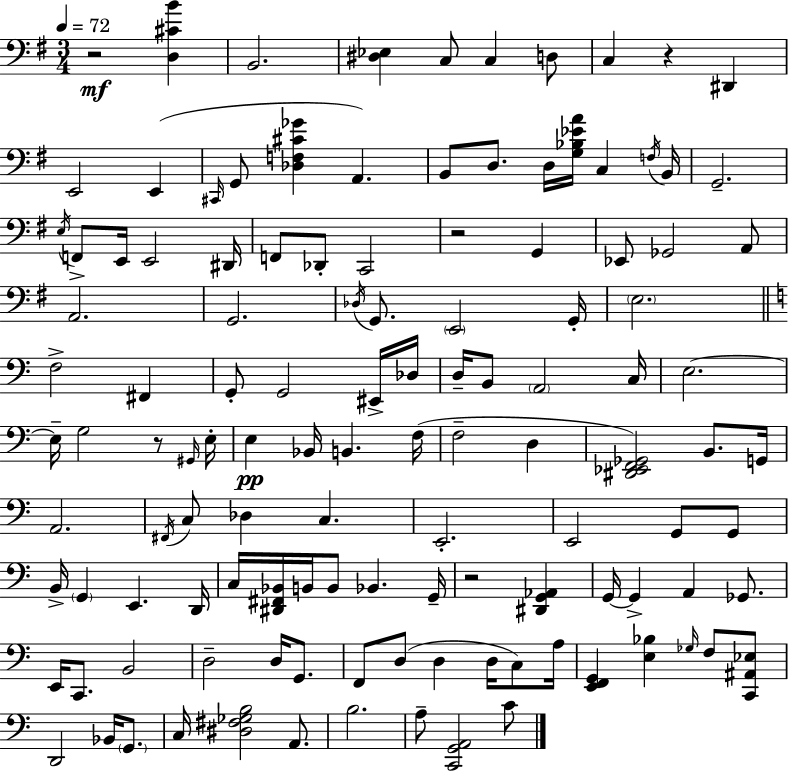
X:1
T:
M:3/4
L:1/8
Q:1/4=72
K:G clef=bass
!mf!z4 [D,^CB]2 | B,,6 | [^D,_E,]2 C, C,2 =D, | C,2 z2 ^D,,2 |
E,,4 (E,,2 | {^C,,/2} G,, [_D,=F,^C_G]2 A,,3) | B,, D,3/2 D,/2 [G,_B,_EA]/2 C,2 {/=F,/2} =B,,/2 | !tenuto!G,,6 |
{/E,/2} !accent!=F,, E,,/2 E,,4 ^D,,/2 | =F,, ._D,, C,,4 | z4 G,,2 | _E,, _G,,4 A,, |
A,,6 | G,,6 | {/_D,/2} G,,3/2 E,,4 .G,,/2 | E,6 ||
K:Am clef=bass
!accent!F,4 ^F,,2 | .G,, G,,4 !accent!^E,,/2 _D,/2 | !tenuto!D,/2 B,, A,,4 C,/2 | E,6- |
!tenuto!E,/2 G,4 z {^G,,/2} .E,/2 | !pp!E,2 _B,,/2 =B,,3 (F,/2 | !tenuto!F,4 D,2 | [^D,,_E,,F,,_G,,]4) B,,3/2 =G,,/2 |
A,,6 | {/^F,,/2} C, _D,2 C,3 | .E,,6 | E,,4 G,, G,, |
!accent!B,,/2 G,,2 E,,3 D,,/2 | C,/2 [^D,,^F,,_B,,]/2 =B,,/2 =B,, _B,,3 !tenuto!G,,/2 | z4 [^D,,G,,_A,,]2 | G,,/2- !accent!G,,2 A,,2 _G,,3/2 |
E,,/2 C,,3/2 B,,4 | !tenuto!D,4 D,/2 G,,3/2 | F,, (D, D,2 D,/2 C,) A,/2 | [E,,F,,G,,]2 [E,_B,]2 {_G,/2} F, [C,,^A,,_E,] |
D,,4 _B,,/2 G,,3/2 | C,/2 [^D,^F,_G,B,]4 A,,3/2 | B,6 | !tenuto!A, [C,,G,,A,,]4 C |]